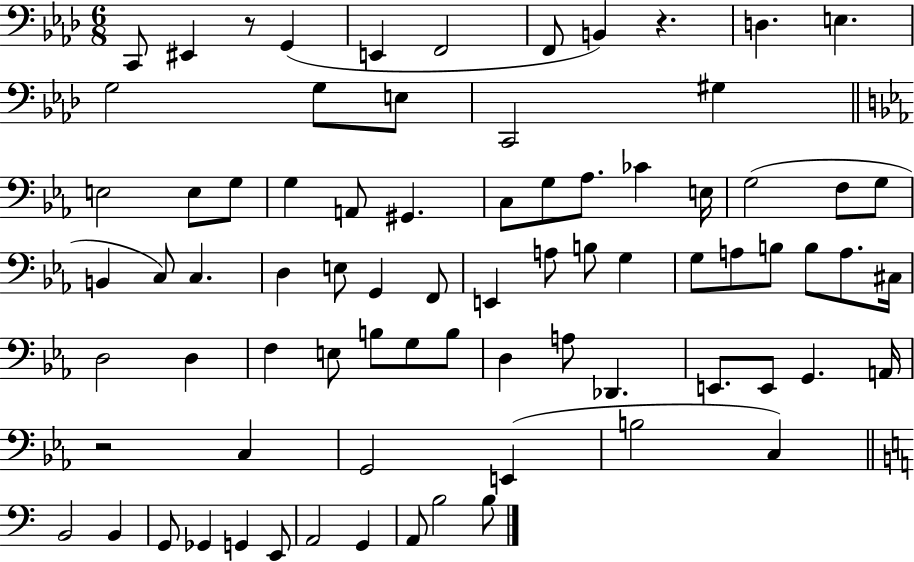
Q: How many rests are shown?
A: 3